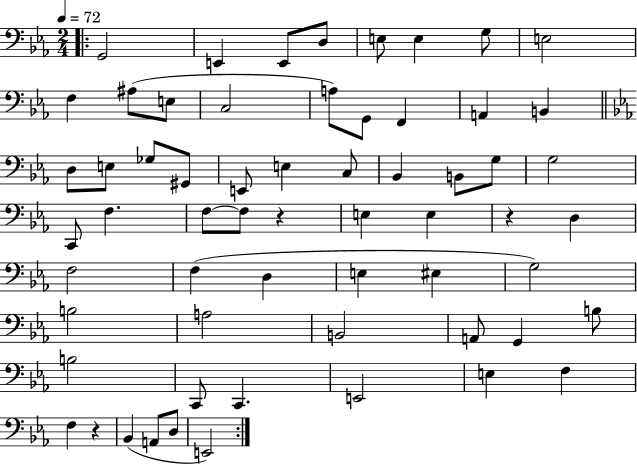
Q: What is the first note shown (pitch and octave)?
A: G2